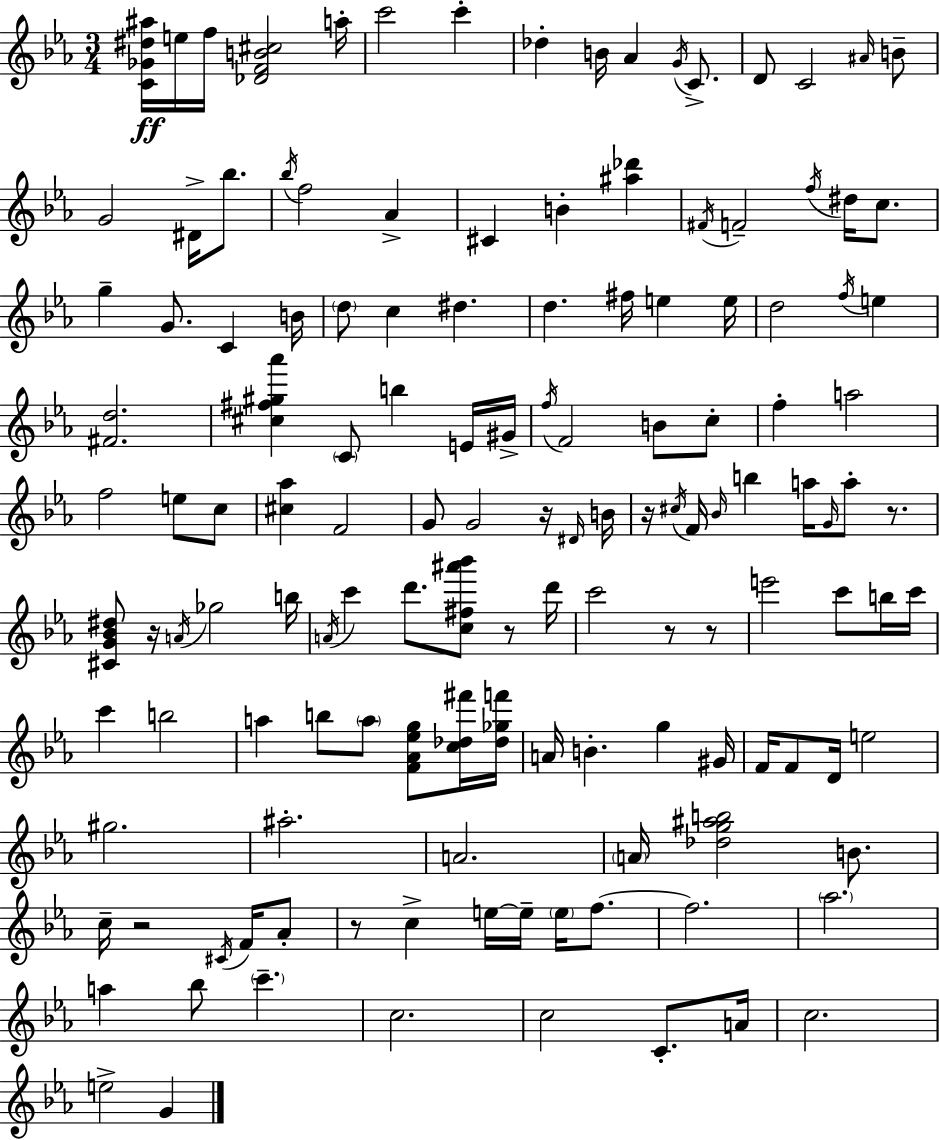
{
  \clef treble
  \numericTimeSignature
  \time 3/4
  \key ees \major
  <c' ges' dis'' ais''>16\ff e''16 f''16 <des' f' b' cis''>2 a''16-. | c'''2 c'''4-. | des''4-. b'16 aes'4 \acciaccatura { g'16 } c'8.-> | d'8 c'2 \grace { ais'16 } b'8-- | \break g'2 dis'16-> bes''8. | \acciaccatura { bes''16 } f''2 aes'4-> | cis'4 b'4-. <ais'' des'''>4 | \acciaccatura { fis'16 } f'2-- \acciaccatura { f''16 } dis''16 c''8. | \break g''4-- g'8. c'4 b'16 | \parenthesize d''8 c''4 dis''4. | d''4. fis''16 e''4 e''16 | d''2 \acciaccatura { f''16 } e''4 | \break <fis' d''>2. | <cis'' fis'' gis'' aes'''>4 \parenthesize c'8 b''4 e'16 gis'16-> | \acciaccatura { f''16 } f'2 b'8 c''8-. | f''4-. a''2 | \break f''2 e''8 c''8 | <cis'' aes''>4 f'2 | g'8 g'2 r16 \grace { dis'16 } b'16 | r16 \acciaccatura { cis''16 } f'16 \grace { bes'16 } b''4 a''16 \grace { g'16 } a''8-. r8. | \break <cis' g' bes' dis''>8 r16 \acciaccatura { a'16 } ges''2 b''16 | \acciaccatura { a'16 } c'''4 d'''8. <c'' fis'' ais''' bes'''>8 r8 d'''16 | c'''2 r8 r8 | e'''2 c'''8 b''16 c'''16 | \break c'''4 b''2 | a''4 b''8 \parenthesize a''8 <f' aes' ees'' g''>8 <c'' des'' fis'''>16 <des'' ges'' f'''>16 | a'16 b'4.-. g''4 gis'16 | f'16 f'8 d'16 e''2 | \break gis''2. | ais''2.-. | a'2. | \parenthesize a'16 <des'' g'' ais'' b''>2 b'8. | \break c''16-- r2 \acciaccatura { cis'16 } f'16 aes'8-. | r8 c''4-> e''16~ e''16-- \parenthesize e''16 f''8.~ | f''2. | \parenthesize aes''2. | \break a''4 bes''8 \parenthesize c'''4.-- | c''2. | c''2 c'8.-. a'16 | c''2. | \break e''2-> g'4 | \bar "|."
}